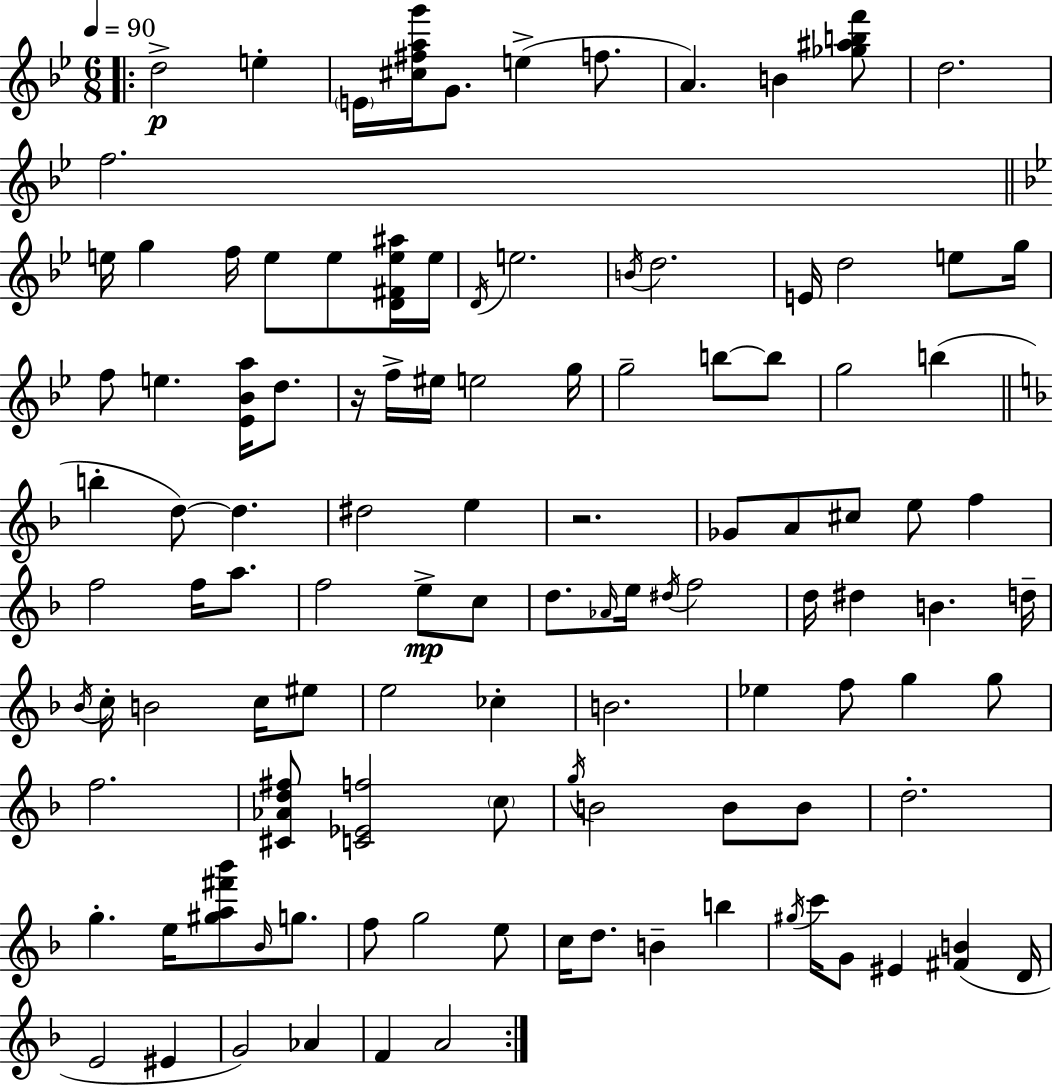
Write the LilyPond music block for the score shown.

{
  \clef treble
  \numericTimeSignature
  \time 6/8
  \key g \minor
  \tempo 4 = 90
  \repeat volta 2 { \bar ".|:" d''2->\p e''4-. | \parenthesize e'16 <cis'' fis'' a'' g'''>16 g'8. e''4->( f''8. | a'4.) b'4 <ges'' ais'' b'' f'''>8 | d''2. | \break f''2. | \bar "||" \break \key bes \major e''16 g''4 f''16 e''8 e''8 <d' fis' e'' ais''>16 e''16 | \acciaccatura { d'16 } e''2. | \acciaccatura { b'16 } d''2. | e'16 d''2 e''8 g''16 | \break f''8 e''4. <ees' bes' a''>16 d''8. | r16 f''16-> eis''16 e''2 g''16 | g''2-- b''8~ b''8 | g''2 b''4( | \break \bar "||" \break \key f \major b''4-. d''8~) d''4. | dis''2 e''4 | r2. | ges'8 a'8 cis''8 e''8 f''4 | \break f''2 f''16 a''8. | f''2 e''8->\mp c''8 | d''8. \grace { aes'16 } e''16 \acciaccatura { dis''16 } f''2 | d''16 dis''4 b'4. d''16-- | \break \acciaccatura { bes'16 } c''16-. b'2 c''16 eis''8 | e''2 ces''4-. | b'2. | ees''4 f''8 g''4 g''8 | \break f''2. | <cis' aes' d'' fis''>8 <c' ees' f''>2 \parenthesize c''8 | \acciaccatura { g''16 } b'2 b'8 b'8 | d''2.-. | \break g''4.-. e''16 <gis'' a'' fis''' bes'''>8 \grace { bes'16 } g''8. | f''8 g''2 e''8 | c''16 d''8. b'4-- b''4 | \acciaccatura { gis''16 } c'''16 g'8 eis'4 <fis' b'>4( d'16 | \break e'2 eis'4 | g'2) aes'4 | f'4 a'2 | }
}